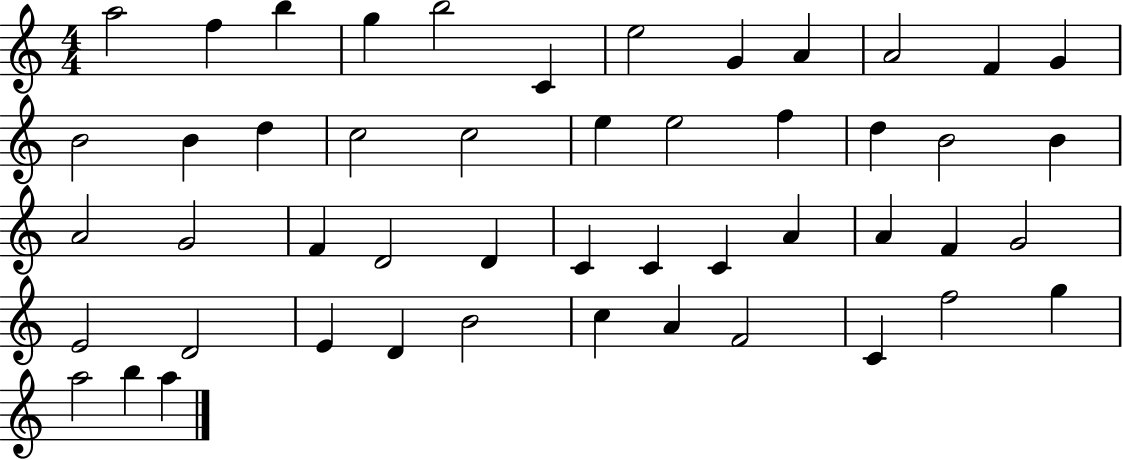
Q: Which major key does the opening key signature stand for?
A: C major